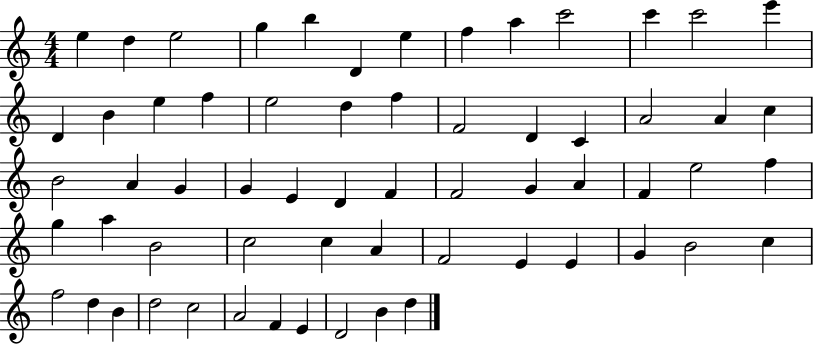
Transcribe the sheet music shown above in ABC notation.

X:1
T:
M:4/4
L:1/8
K:C
e2 d2 e4 | g2 b2 D2 e2 | f2 a2 c'4 | c'2 c'4 e'2 |
D2 B2 e2 f2 | e4 d2 f2 | F4 D2 C2 | A4 A2 c2 |
B4 A2 G2 | G2 E2 D2 F2 | F4 G2 A2 | F2 e4 f2 |
g2 a2 B4 | c4 c2 A2 | F4 E2 E2 | G2 B4 c2 |
f4 d2 B2 | d4 c4 | A4 F2 E2 | D4 B2 d2 |]